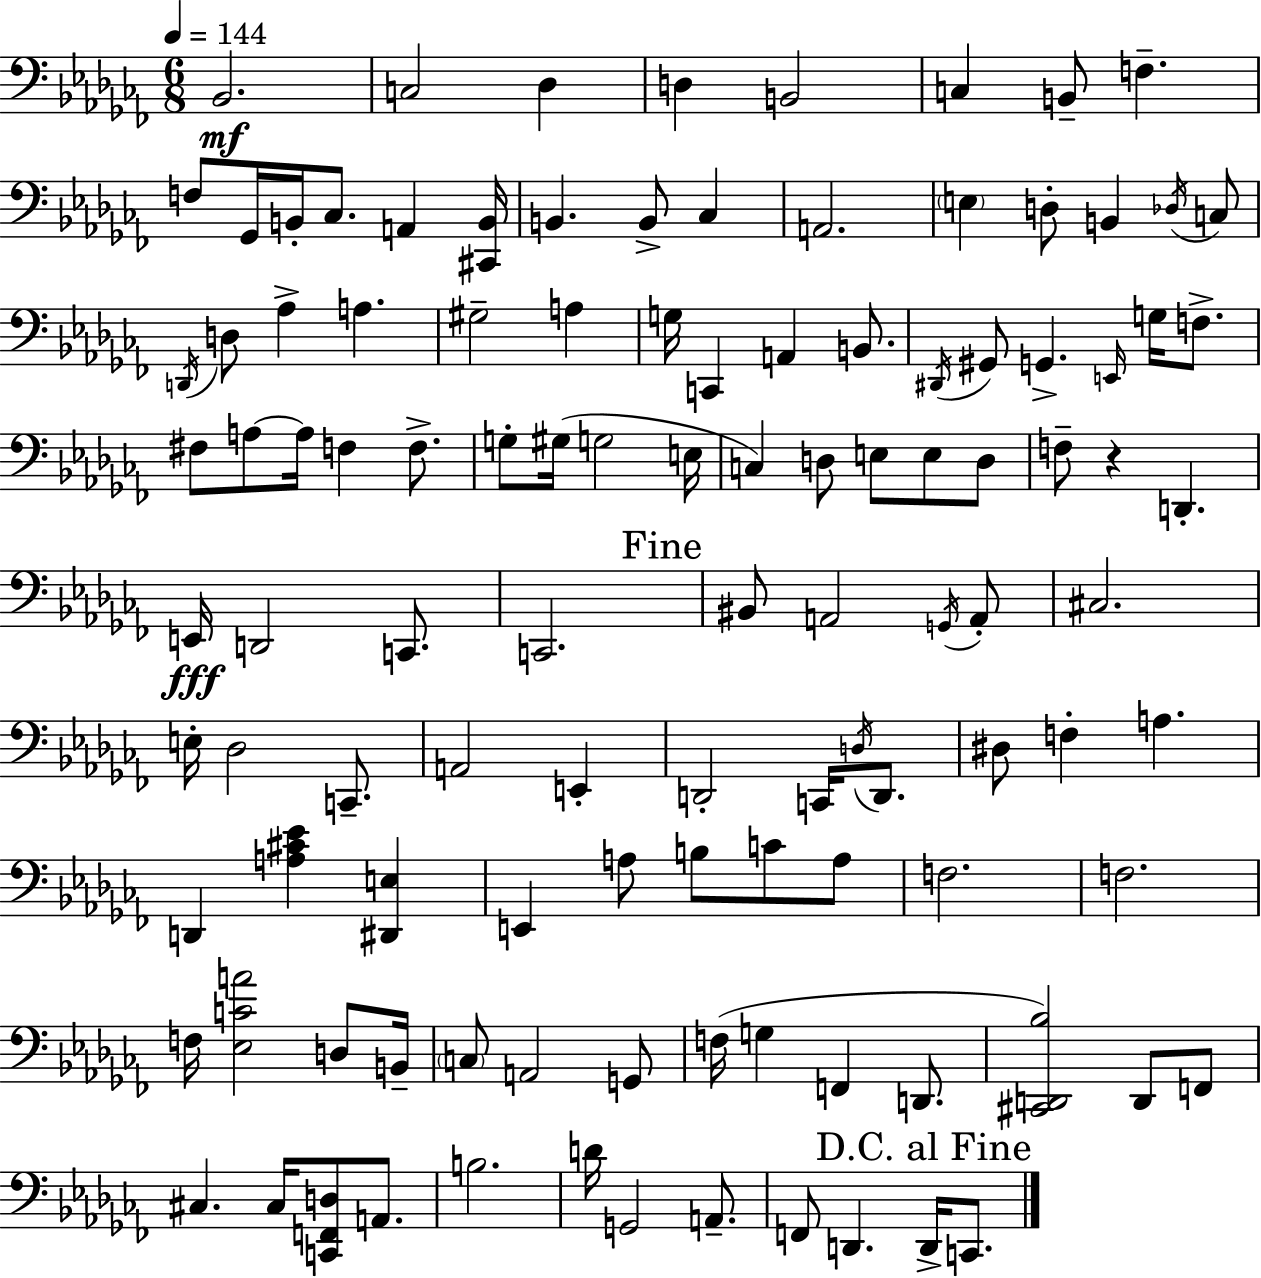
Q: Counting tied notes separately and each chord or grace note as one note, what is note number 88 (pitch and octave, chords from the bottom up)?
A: [Eb3,C4,A4]